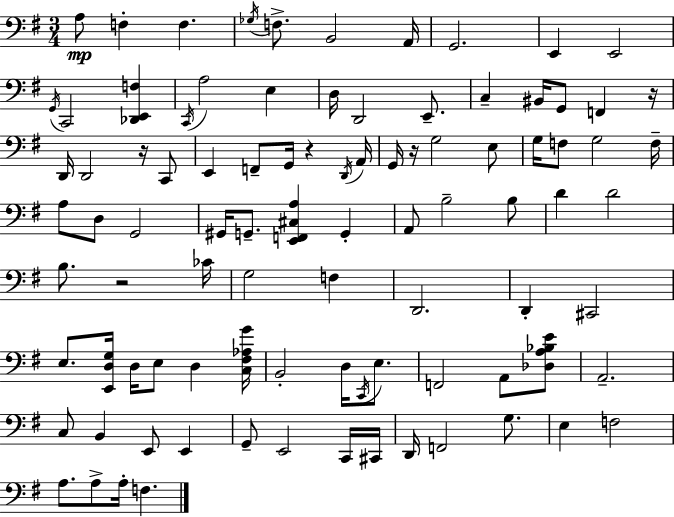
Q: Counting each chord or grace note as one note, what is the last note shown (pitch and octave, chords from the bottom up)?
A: F3